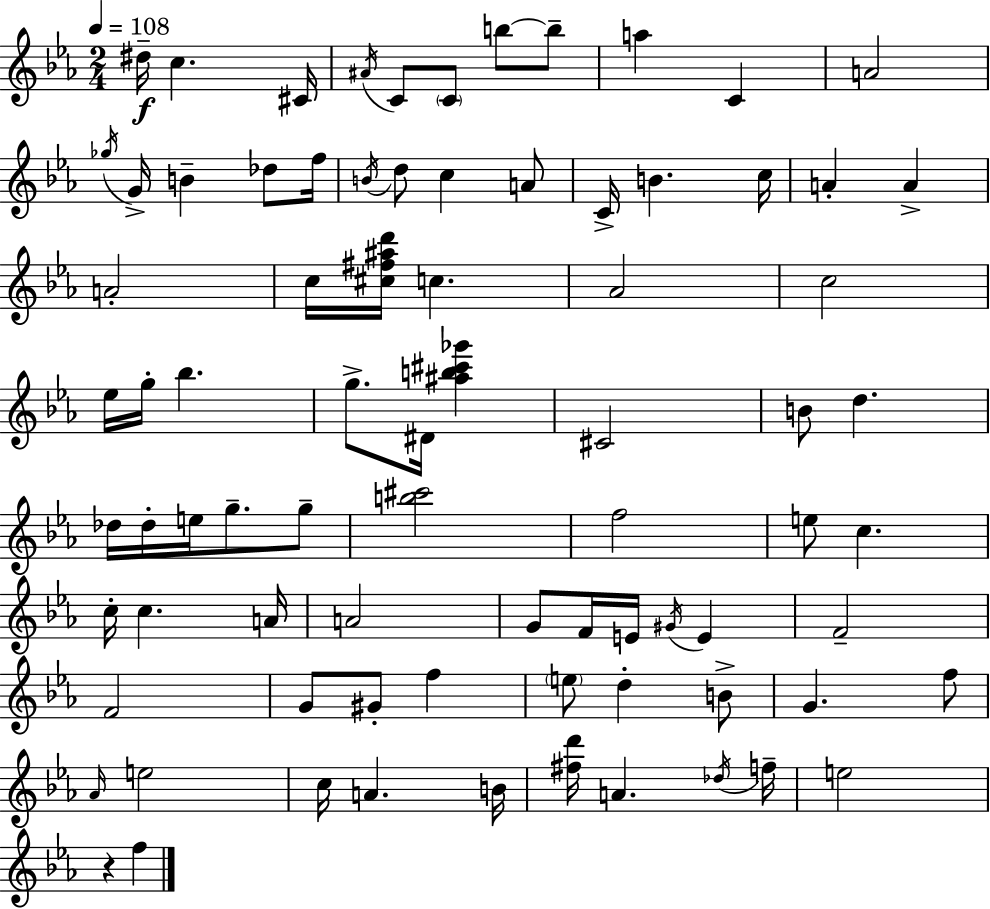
{
  \clef treble
  \numericTimeSignature
  \time 2/4
  \key ees \major
  \tempo 4 = 108
  dis''16--\f c''4. cis'16 | \acciaccatura { ais'16 } c'8 \parenthesize c'8 b''8~ b''8-- | a''4 c'4 | a'2 | \break \acciaccatura { ges''16 } g'16-> b'4-- des''8 f''16 | \acciaccatura { b'16 } d''8 c''4 a'8 | c'16-> b'4. c''16 | a'4-. a'4-> | \break a'2-. | c''16 <cis'' fis'' ais'' d'''>16 c''4. | aes'2 | c''2 | \break ees''16 g''16-. bes''4. | g''8.-> dis'16 <ais'' b'' cis''' ges'''>4 | cis'2 | b'8 d''4. | \break des''16 des''16-. e''16 g''8.-- g''8-- | <b'' cis'''>2 | f''2 | e''8 c''4. | \break c''16-. c''4. a'16 | a'2 | g'8 f'16 e'16 \acciaccatura { gis'16 } e'4 | f'2-- | \break f'2 | g'8 gis'8-. f''4 | \parenthesize e''8 d''4-. b'8-> | g'4. f''8 | \break \grace { aes'16 } e''2 | c''16 a'4. b'16 | <fis'' d'''>16 a'4. \acciaccatura { des''16 } f''16-- | e''2 | \break r4 f''4 | \bar "|."
}